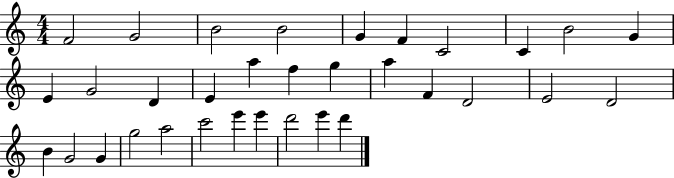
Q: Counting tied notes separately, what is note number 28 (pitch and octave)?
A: C6